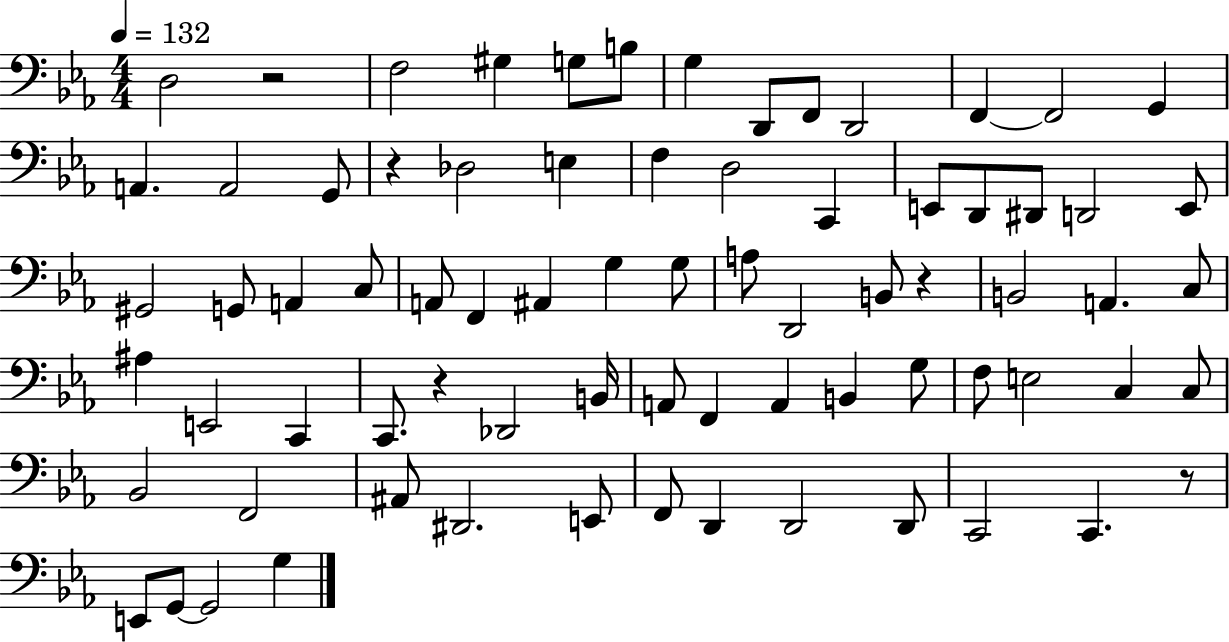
D3/h R/h F3/h G#3/q G3/e B3/e G3/q D2/e F2/e D2/h F2/q F2/h G2/q A2/q. A2/h G2/e R/q Db3/h E3/q F3/q D3/h C2/q E2/e D2/e D#2/e D2/h E2/e G#2/h G2/e A2/q C3/e A2/e F2/q A#2/q G3/q G3/e A3/e D2/h B2/e R/q B2/h A2/q. C3/e A#3/q E2/h C2/q C2/e. R/q Db2/h B2/s A2/e F2/q A2/q B2/q G3/e F3/e E3/h C3/q C3/e Bb2/h F2/h A#2/e D#2/h. E2/e F2/e D2/q D2/h D2/e C2/h C2/q. R/e E2/e G2/e G2/h G3/q